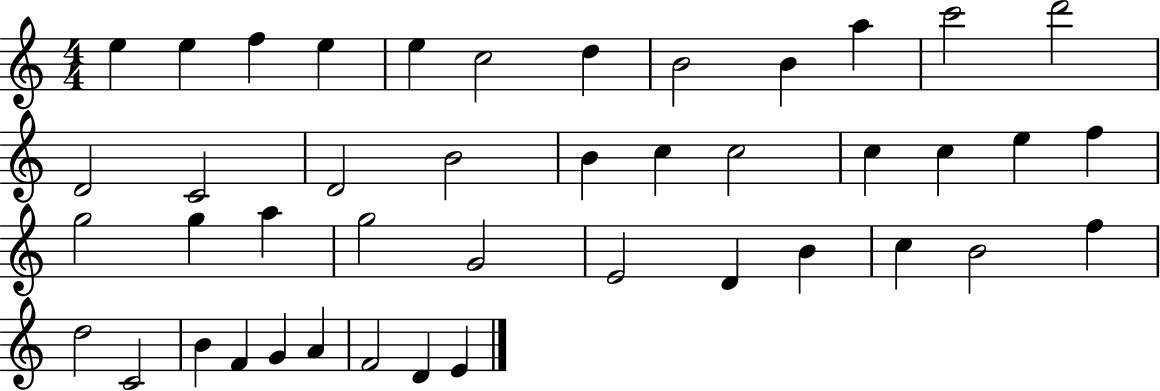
{
  \clef treble
  \numericTimeSignature
  \time 4/4
  \key c \major
  e''4 e''4 f''4 e''4 | e''4 c''2 d''4 | b'2 b'4 a''4 | c'''2 d'''2 | \break d'2 c'2 | d'2 b'2 | b'4 c''4 c''2 | c''4 c''4 e''4 f''4 | \break g''2 g''4 a''4 | g''2 g'2 | e'2 d'4 b'4 | c''4 b'2 f''4 | \break d''2 c'2 | b'4 f'4 g'4 a'4 | f'2 d'4 e'4 | \bar "|."
}